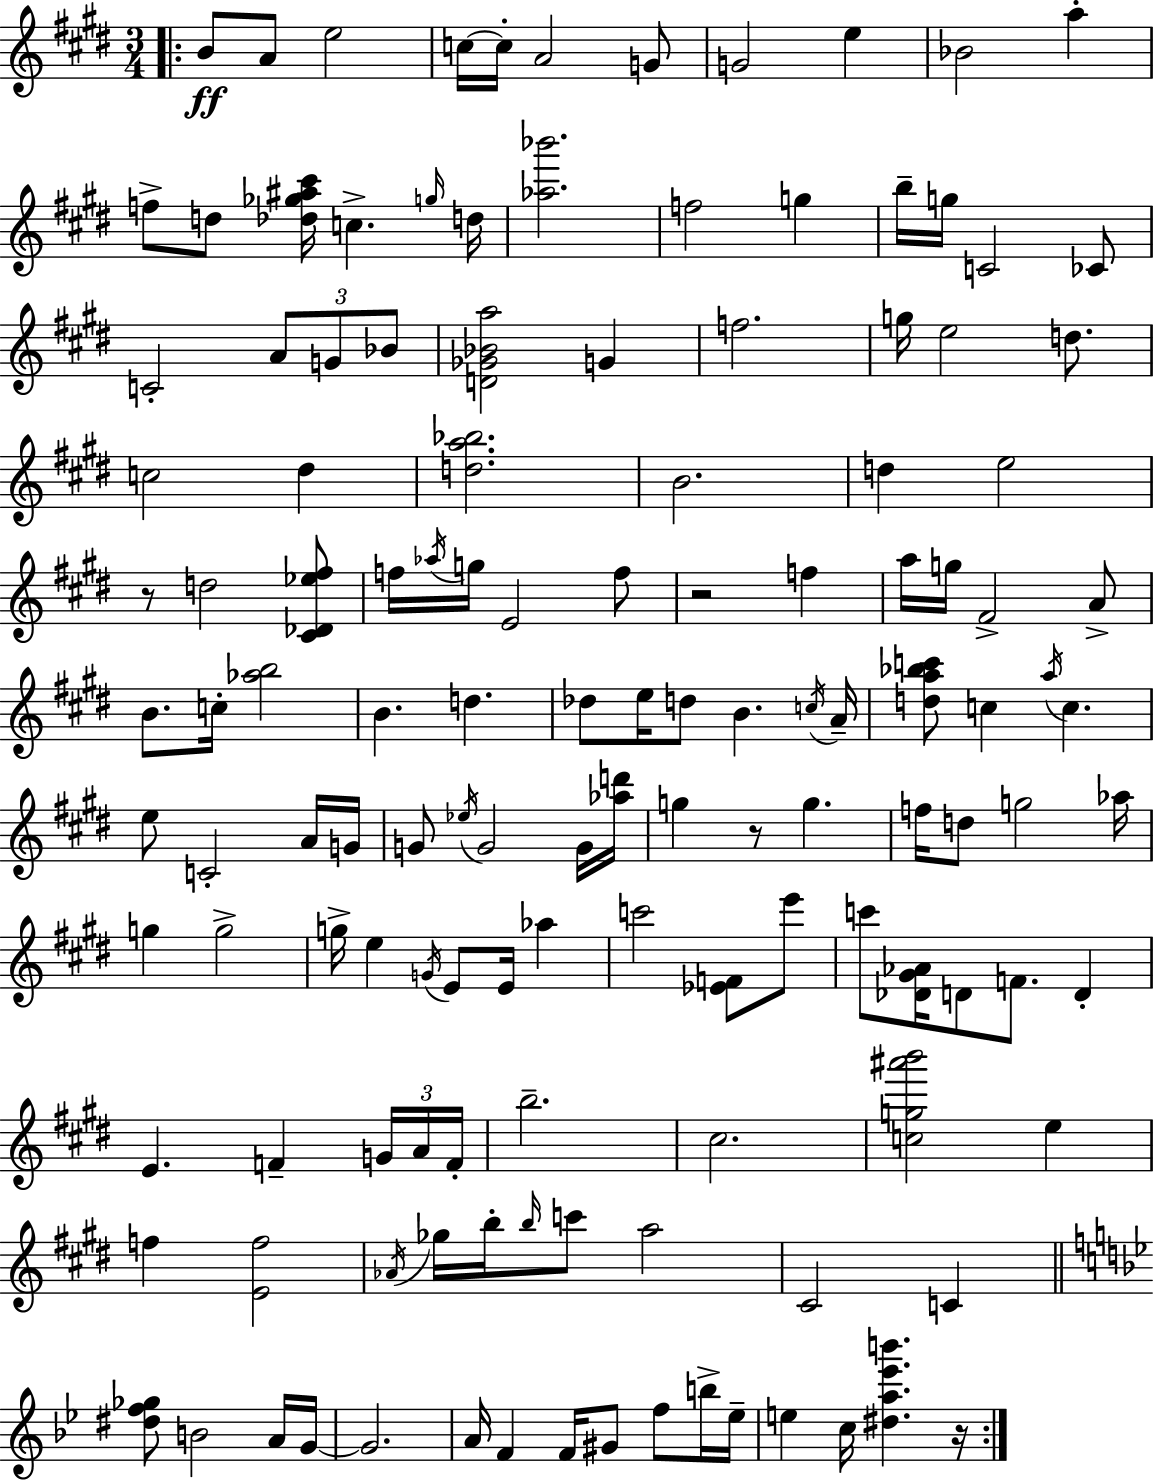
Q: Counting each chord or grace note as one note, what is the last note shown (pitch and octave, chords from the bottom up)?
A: [D#5,A5,Eb6,B6]